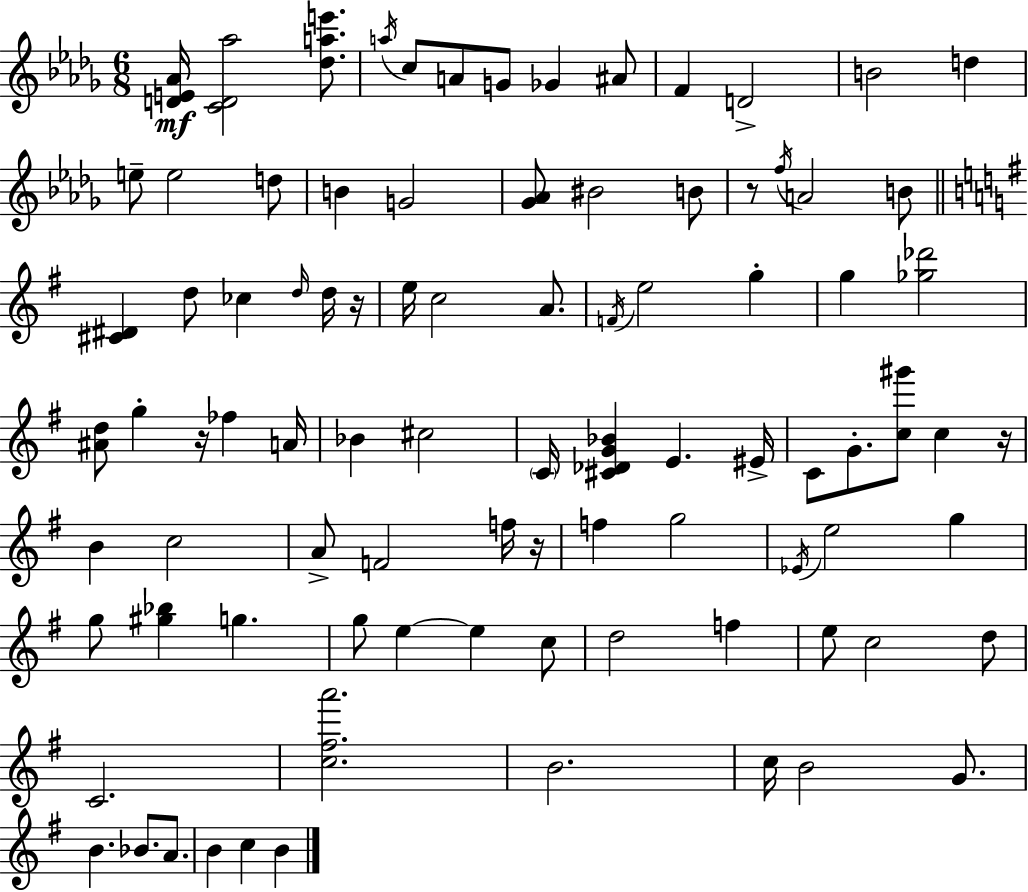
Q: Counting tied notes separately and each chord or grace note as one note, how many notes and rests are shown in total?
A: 90